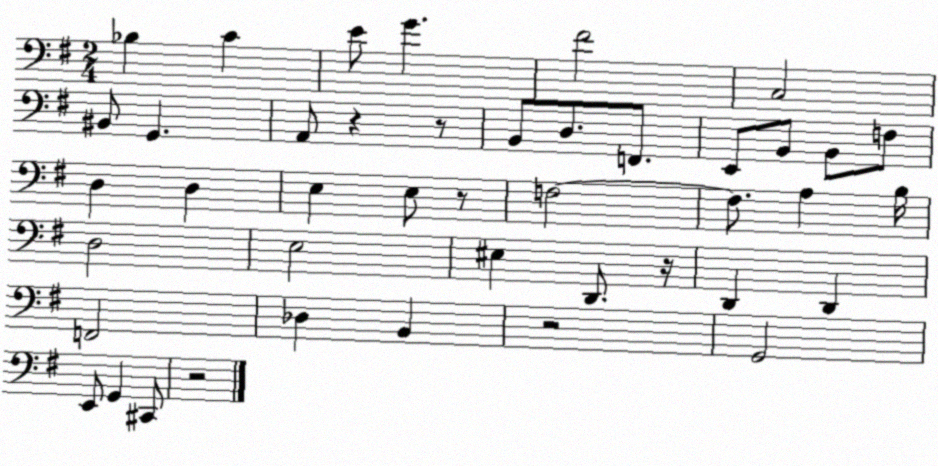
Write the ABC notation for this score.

X:1
T:
M:2/4
L:1/8
K:G clef=bass
_B,2 C2 | E G3 | F4 | C,4 |
^B,, G,,3 | A,, z2 z | B,, D,3/2 =F,,3/2 | E,, B,, B,, =F, |
D,2 D,2 | E,2 E, z | =F,4- | =F,3/2 A,2 B,/2 |
D,4 | E,4 | ^E,2 D,,3/2 z/2 | D,,2 D,,2 |
=F,,4 | _D,2 B,,2 | z4 | G,,4 |
E,, G,,2 ^C,, | z4 |]